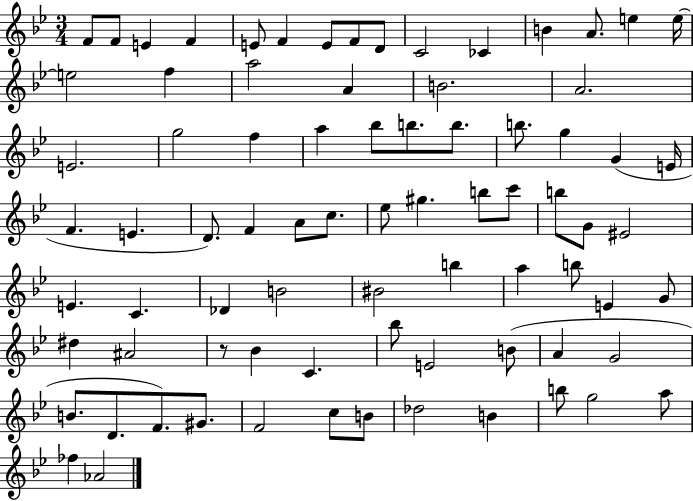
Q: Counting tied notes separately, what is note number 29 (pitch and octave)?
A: B5